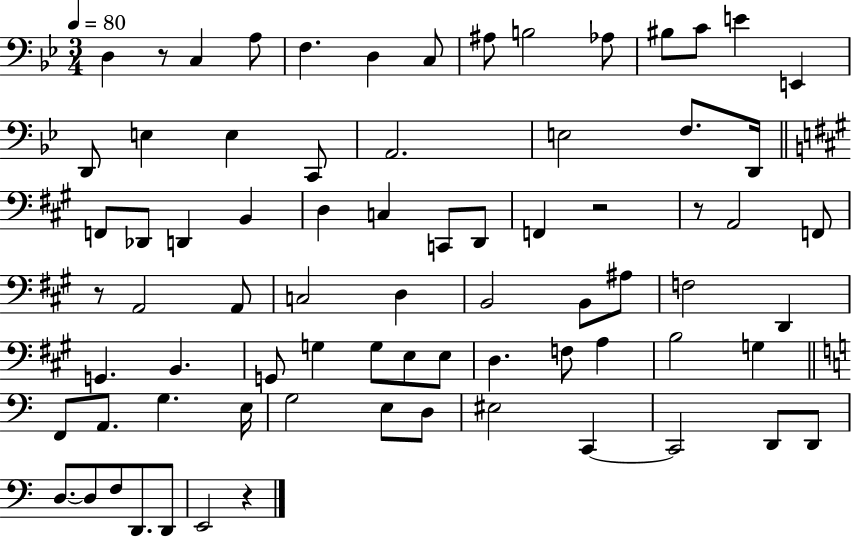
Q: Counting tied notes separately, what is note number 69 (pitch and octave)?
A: D2